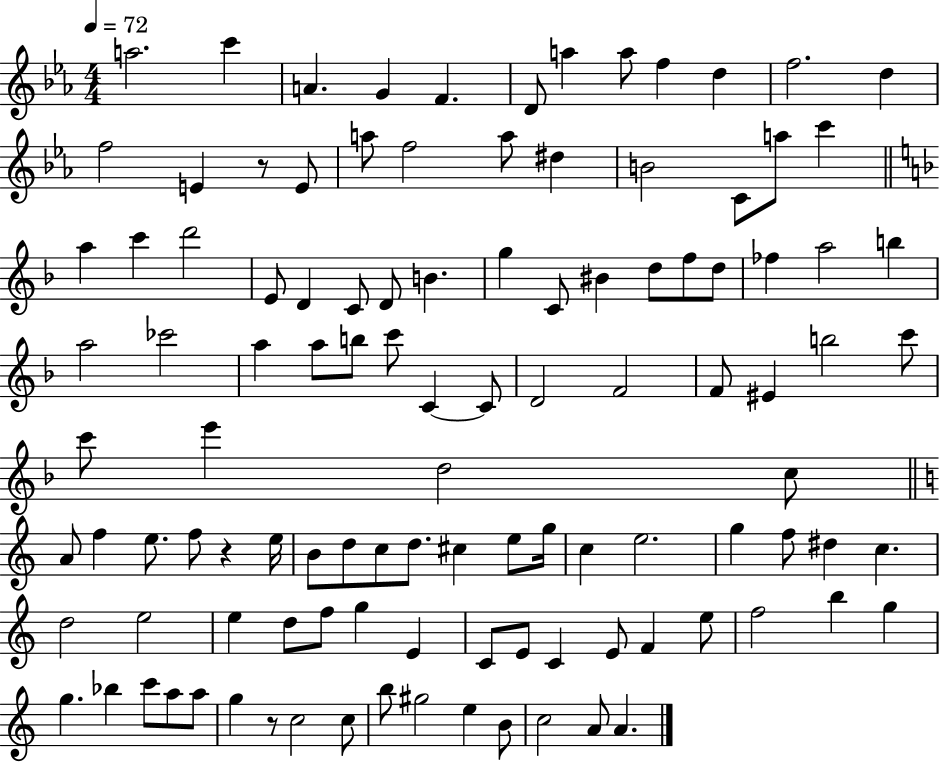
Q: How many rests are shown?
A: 3